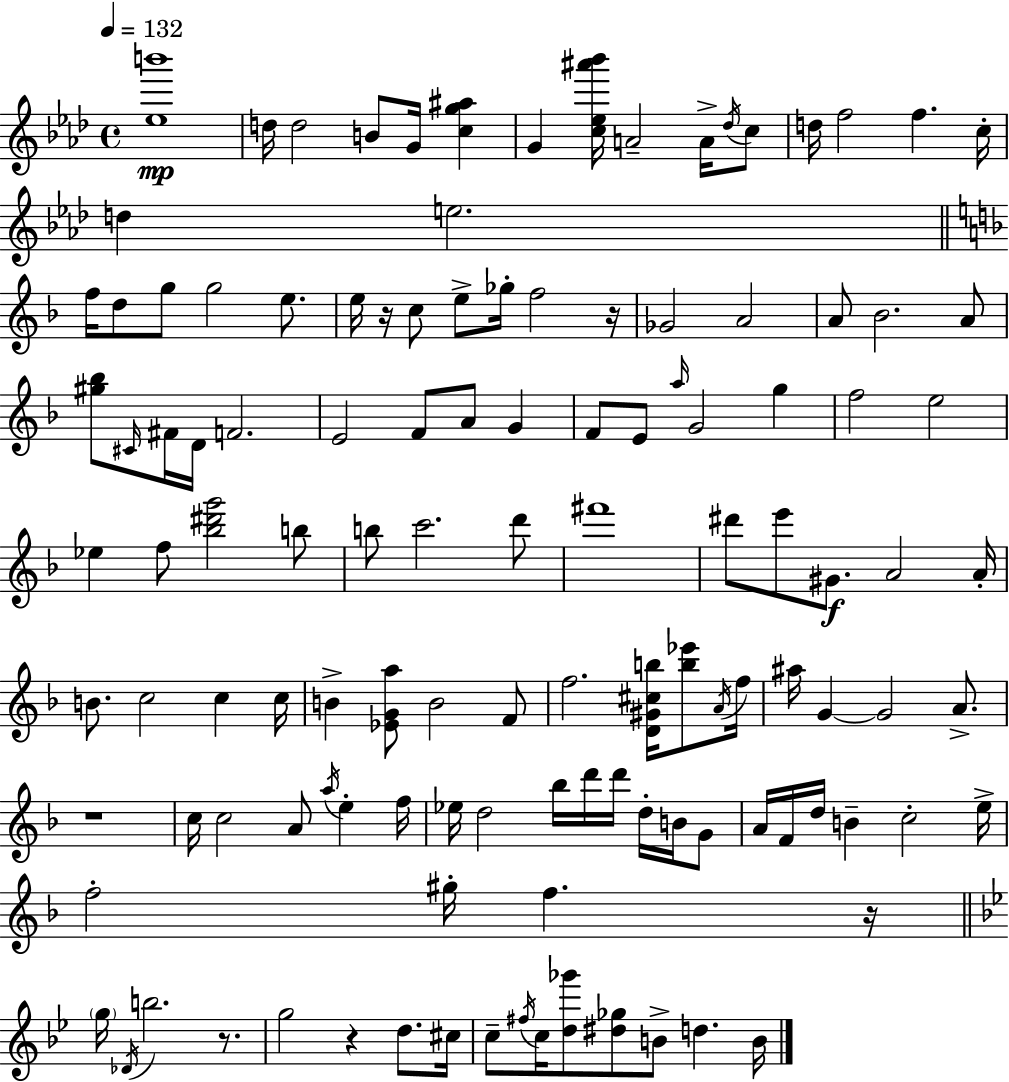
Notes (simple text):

[Eb5,B6]/w D5/s D5/h B4/e G4/s [C5,G5,A#5]/q G4/q [C5,Eb5,A#6,Bb6]/s A4/h A4/s {Db5/s} C5/e D5/s F5/h F5/q. C5/s D5/q E5/h. F5/s D5/e G5/e G5/h E5/e. E5/s R/s C5/e E5/e Gb5/s F5/h R/s Gb4/h A4/h A4/e Bb4/h. A4/e [G#5,Bb5]/e {C#4/s} F#4/s D4/s F4/h. E4/h F4/e A4/e G4/q F4/e E4/e {A5/s} G4/h G5/q F5/h E5/h Eb5/q F5/e [Bb5,D#6,G6]/h B5/e B5/e C6/h. D6/e F#6/w D#6/e E6/e G#4/e. A4/h A4/s B4/e. C5/h C5/q C5/s B4/q [Eb4,G4,A5]/e B4/h F4/e F5/h. [D4,G#4,C#5,B5]/s [B5,Eb6]/e {A4/s} F5/s A#5/s G4/q G4/h A4/e. R/w C5/s C5/h A4/e {A5/s} E5/q F5/s Eb5/s D5/h Bb5/s D6/s D6/s D5/s B4/s G4/e A4/s F4/s D5/s B4/q C5/h E5/s F5/h G#5/s F5/q. R/s G5/s {Db4/s} B5/h. R/e. G5/h R/q D5/e. C#5/s C5/e {F#5/s} C5/s [D5,Gb6]/e [D#5,Gb5]/e B4/e D5/q. B4/s